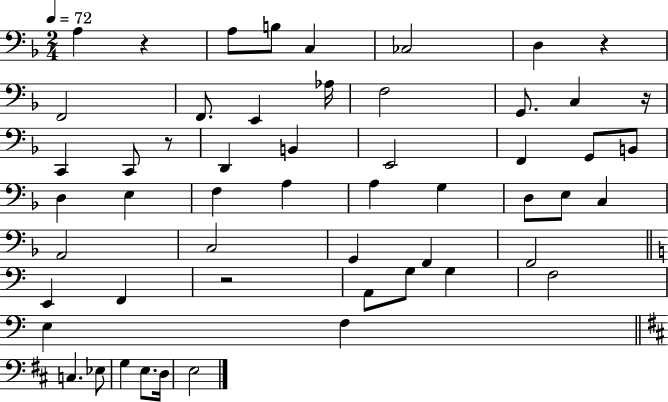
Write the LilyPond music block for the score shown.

{
  \clef bass
  \numericTimeSignature
  \time 2/4
  \key f \major
  \tempo 4 = 72
  a4 r4 | a8 b8 c4 | ces2 | d4 r4 | \break f,2 | f,8. e,4 aes16 | f2 | g,8. c4 r16 | \break c,4 c,8 r8 | d,4 b,4 | e,2 | f,4 g,8 b,8 | \break d4 e4 | f4 a4 | a4 g4 | d8 e8 c4 | \break a,2 | c2 | g,4 f,4 | f,2 | \break \bar "||" \break \key c \major e,4 f,4 | r2 | a,8 g8 g4 | f2 | \break e4 f4 | \bar "||" \break \key d \major c4. ees8 | g4 e8. d16 | e2 | \bar "|."
}